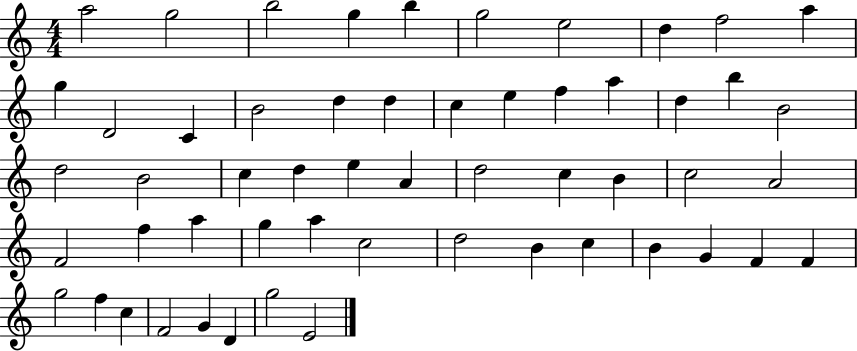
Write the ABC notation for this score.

X:1
T:
M:4/4
L:1/8
K:C
a4 g4 | b4 g2 b2 | g4 e4 | d2 f4 a2 |
g2 D4 C2 | B4 d2 d2 | c2 e2 f2 a2 | d2 b2 B4 |
d4 B4 | c2 d2 e2 A2 | d4 c2 B2 | c4 A4 |
F4 f2 a2 | g2 a2 c4 | d4 B2 c2 | B2 G2 F2 F2 |
g4 f2 c2 | F4 G2 D2 | g4 E4 |]